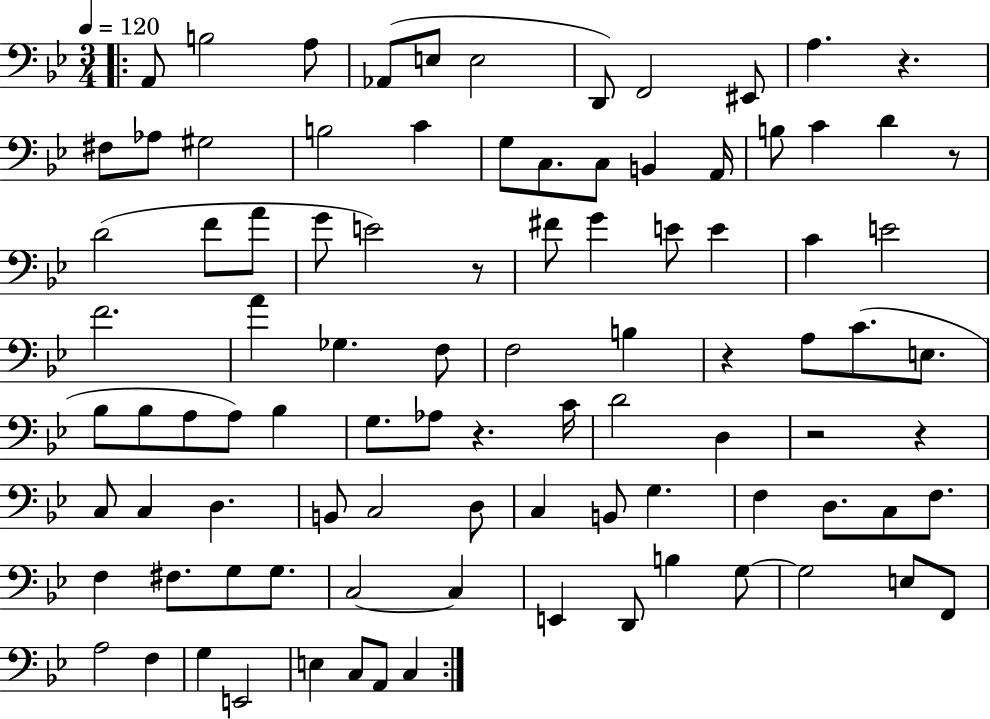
X:1
T:
M:3/4
L:1/8
Q:1/4=120
K:Bb clef=bass
|: A,, =B,4 A, | (_A,, =E, =E,4 | D,,) F,,4 ^E,, | A,3 z3 |
^F, _A, ^G,4 | =B,4 C2 | G, C,3/2 C, =B,,2 A,,/2 | =B, C2 D2 z |
(D4 F A | G =E4) z | ^F G2 =E =E2 | C2 =E4 |
F6 | A2 _G,3 F, | F,4 =B,2 | z2 A, (C3/2 =E,3/2 |
B, B, A, A,) B,2 | G,3/2 _A, z3 C/2 | D4 D,2 | z4 z2 |
C, C,2 D,3 | =B,, C,4 D, | C,2 =B,, G,3 | F,2 D,3/2 C, F,3/2 |
F,2 ^F,3/2 G, G,3/2 | C,4- C,2 | =E,,2 D,, =B,2 G,- | G,4 =E, F,, |
A,4 F,2 | G,2 =E,,4 | =E,2 C, A,, C,2 :|